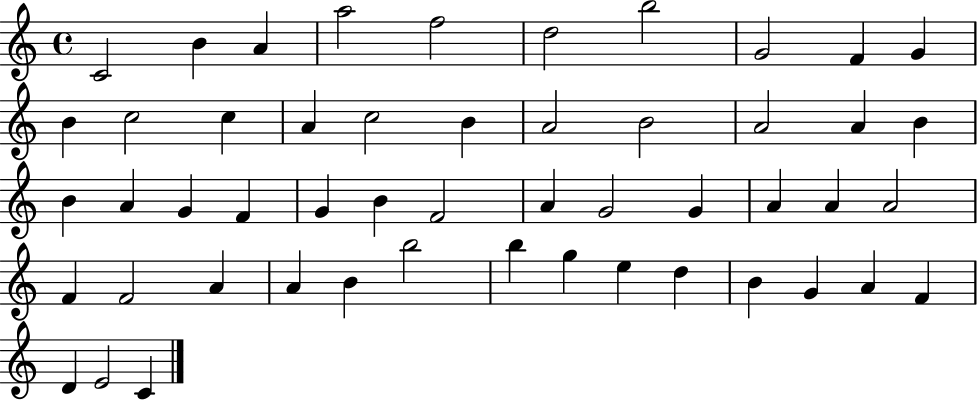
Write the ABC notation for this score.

X:1
T:
M:C
L:1/8
K:C
C4 B2 A2 | a4 f4 | d4 b4 | G4 F2 G2 |
B2 c4 c2 | A2 c4 B2 | A4 B4 | A4 A2 B2 |
B2 A2 G2 F2 | G2 B2 F4 | A2 G4 G2 | A2 A2 A4 |
F2 F4 A2 | A2 B2 b4 | b2 g2 e2 d2 | B2 G2 A2 F2 |
D2 E4 C2 |]